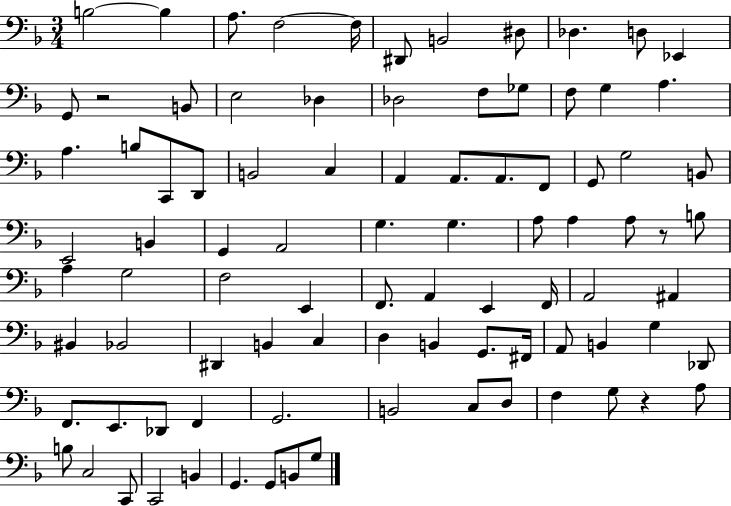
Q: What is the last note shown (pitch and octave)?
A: G3